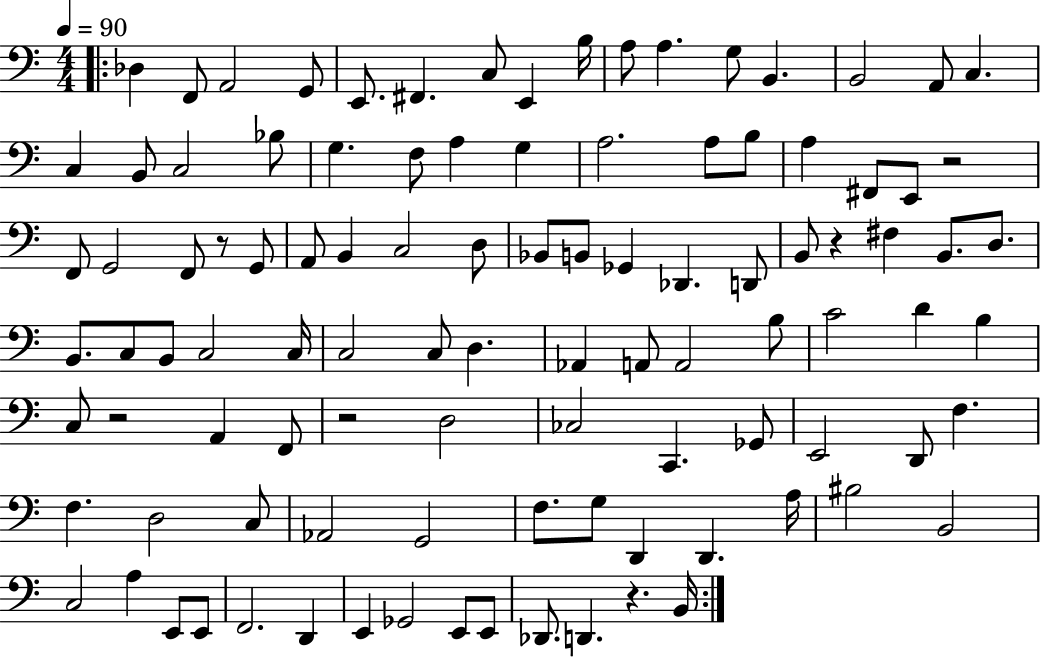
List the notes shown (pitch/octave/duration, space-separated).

Db3/q F2/e A2/h G2/e E2/e. F#2/q. C3/e E2/q B3/s A3/e A3/q. G3/e B2/q. B2/h A2/e C3/q. C3/q B2/e C3/h Bb3/e G3/q. F3/e A3/q G3/q A3/h. A3/e B3/e A3/q F#2/e E2/e R/h F2/e G2/h F2/e R/e G2/e A2/e B2/q C3/h D3/e Bb2/e B2/e Gb2/q Db2/q. D2/e B2/e R/q F#3/q B2/e. D3/e. B2/e. C3/e B2/e C3/h C3/s C3/h C3/e D3/q. Ab2/q A2/e A2/h B3/e C4/h D4/q B3/q C3/e R/h A2/q F2/e R/h D3/h Cb3/h C2/q. Gb2/e E2/h D2/e F3/q. F3/q. D3/h C3/e Ab2/h G2/h F3/e. G3/e D2/q D2/q. A3/s B#3/h B2/h C3/h A3/q E2/e E2/e F2/h. D2/q E2/q Gb2/h E2/e E2/e Db2/e. D2/q. R/q. B2/s